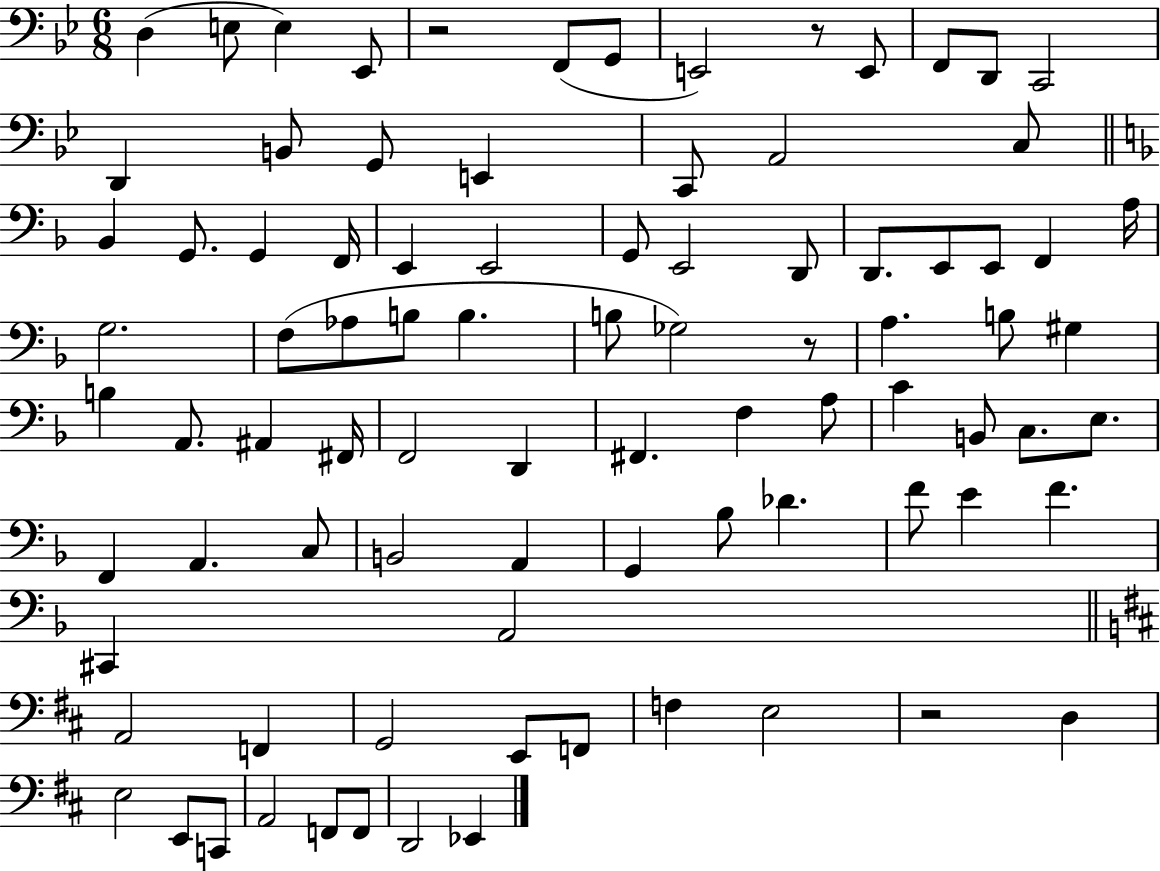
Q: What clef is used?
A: bass